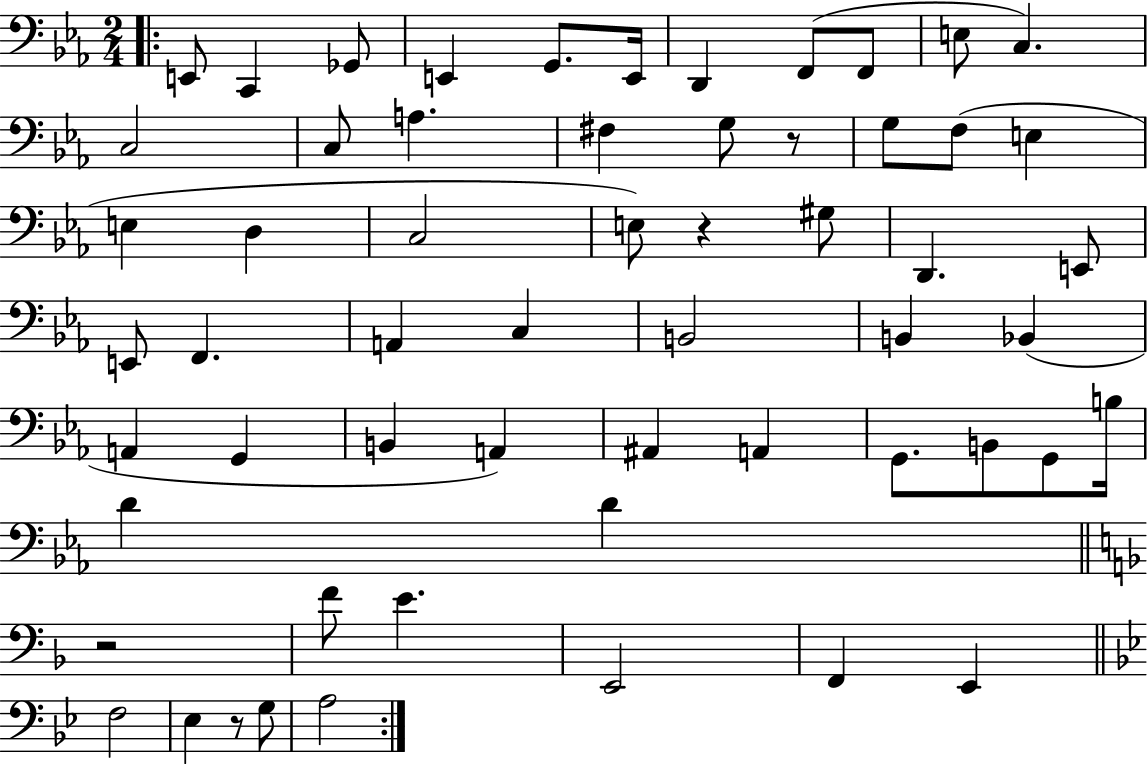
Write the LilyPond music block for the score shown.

{
  \clef bass
  \numericTimeSignature
  \time 2/4
  \key ees \major
  \repeat volta 2 { \bar ".|:" e,8 c,4 ges,8 | e,4 g,8. e,16 | d,4 f,8( f,8 | e8 c4.) | \break c2 | c8 a4. | fis4 g8 r8 | g8 f8( e4 | \break e4 d4 | c2 | e8) r4 gis8 | d,4. e,8 | \break e,8 f,4. | a,4 c4 | b,2 | b,4 bes,4( | \break a,4 g,4 | b,4 a,4) | ais,4 a,4 | g,8. b,8 g,8 b16 | \break d'4 d'4 | \bar "||" \break \key f \major r2 | f'8 e'4. | e,2 | f,4 e,4 | \break \bar "||" \break \key bes \major f2 | ees4 r8 g8 | a2 | }
}